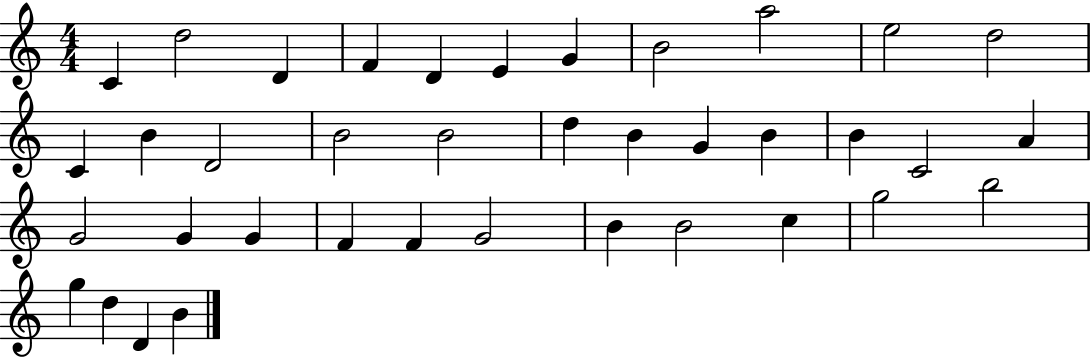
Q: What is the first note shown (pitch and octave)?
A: C4